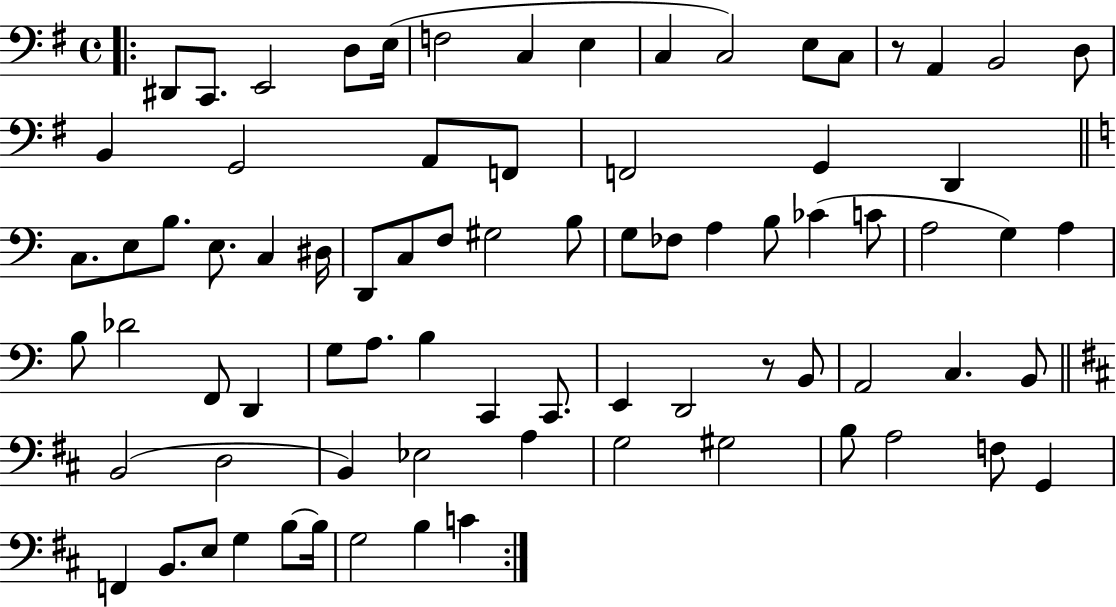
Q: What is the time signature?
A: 4/4